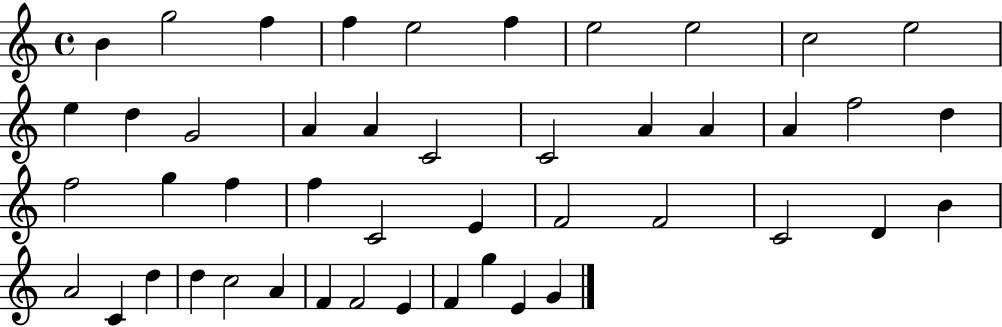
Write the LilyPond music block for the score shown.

{
  \clef treble
  \time 4/4
  \defaultTimeSignature
  \key c \major
  b'4 g''2 f''4 | f''4 e''2 f''4 | e''2 e''2 | c''2 e''2 | \break e''4 d''4 g'2 | a'4 a'4 c'2 | c'2 a'4 a'4 | a'4 f''2 d''4 | \break f''2 g''4 f''4 | f''4 c'2 e'4 | f'2 f'2 | c'2 d'4 b'4 | \break a'2 c'4 d''4 | d''4 c''2 a'4 | f'4 f'2 e'4 | f'4 g''4 e'4 g'4 | \break \bar "|."
}